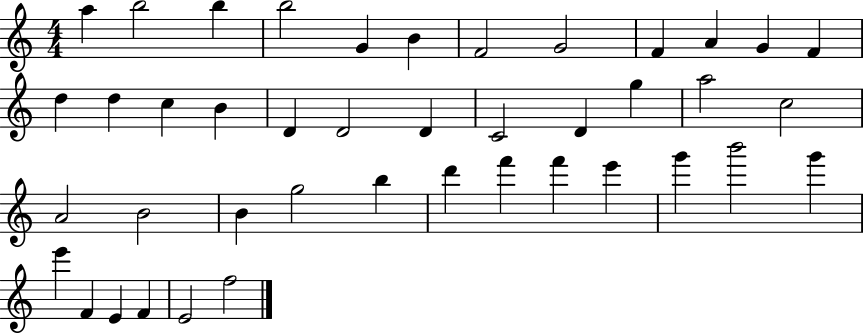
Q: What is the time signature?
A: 4/4